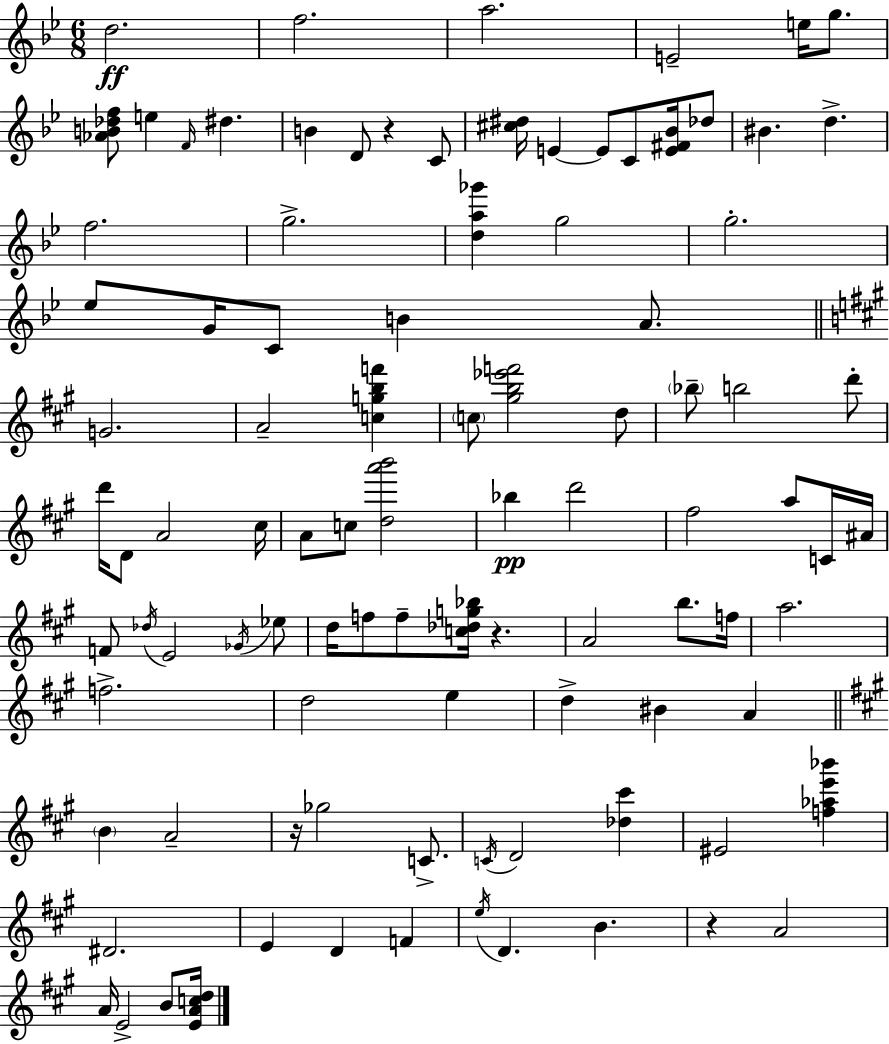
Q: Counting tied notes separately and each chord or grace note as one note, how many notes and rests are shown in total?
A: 97